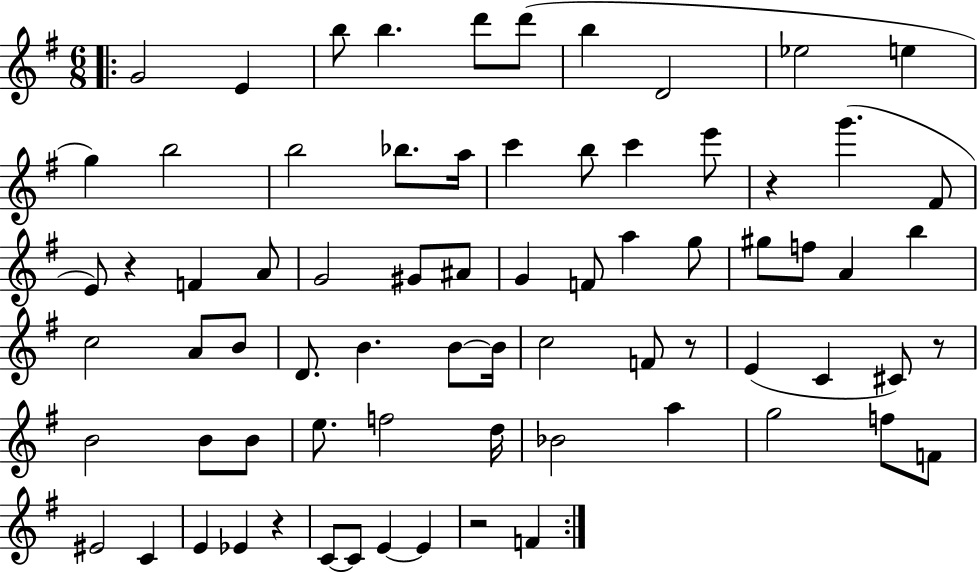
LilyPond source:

{
  \clef treble
  \numericTimeSignature
  \time 6/8
  \key g \major
  \repeat volta 2 { \bar ".|:" g'2 e'4 | b''8 b''4. d'''8 d'''8( | b''4 d'2 | ees''2 e''4 | \break g''4) b''2 | b''2 bes''8. a''16 | c'''4 b''8 c'''4 e'''8 | r4 g'''4.( fis'8 | \break e'8) r4 f'4 a'8 | g'2 gis'8 ais'8 | g'4 f'8 a''4 g''8 | gis''8 f''8 a'4 b''4 | \break c''2 a'8 b'8 | d'8. b'4. b'8~ b'16 | c''2 f'8 r8 | e'4( c'4 cis'8) r8 | \break b'2 b'8 b'8 | e''8. f''2 d''16 | bes'2 a''4 | g''2 f''8 f'8 | \break eis'2 c'4 | e'4 ees'4 r4 | c'8~ c'8 e'4~ e'4 | r2 f'4 | \break }
}